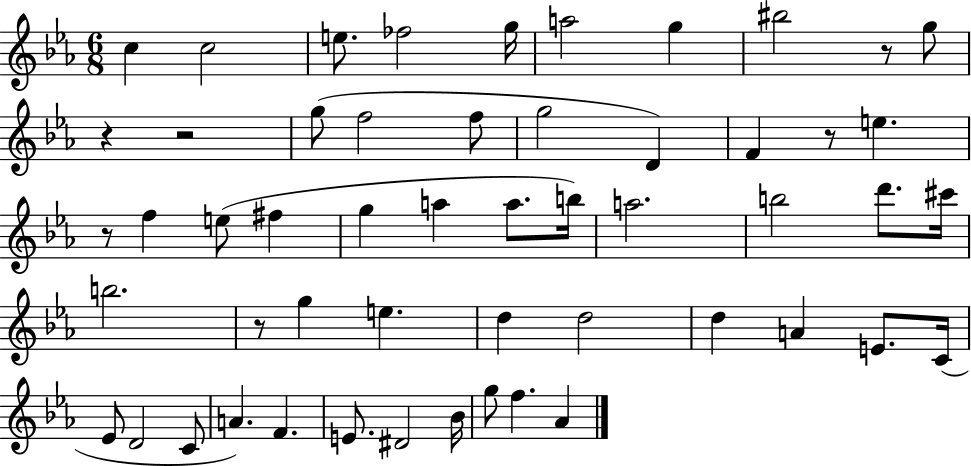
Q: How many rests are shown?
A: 6